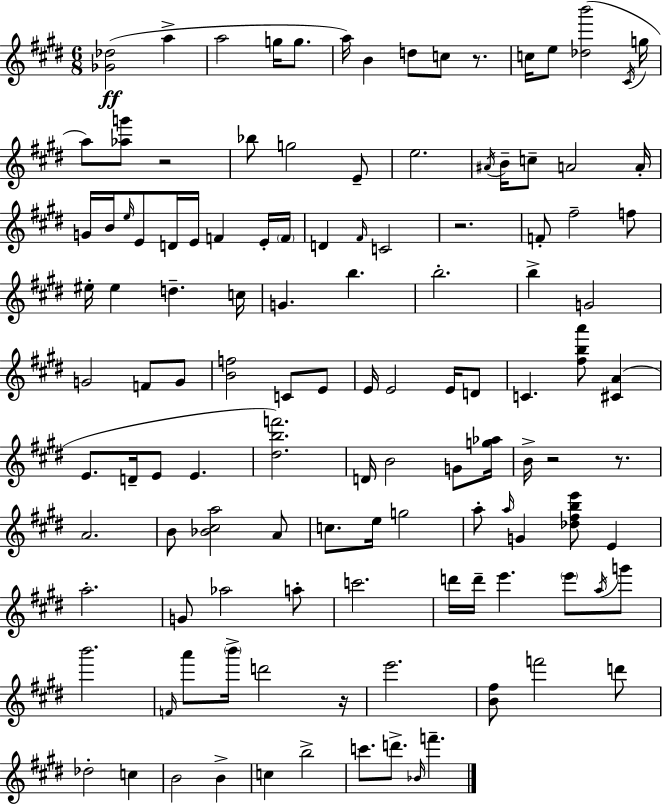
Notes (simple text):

[Gb4,Db5]/h A5/q A5/h G5/s G5/e. A5/s B4/q D5/e C5/e R/e. C5/s E5/e [Db5,B6]/h {C#4/s} G5/s A5/e [Ab5,G6]/e R/h Bb5/e G5/h E4/e E5/h. {A#4/s} B4/s C5/e A4/h A4/s G4/s B4/s {E5/s} E4/e D4/s E4/s F4/q E4/s F4/s D4/q {F#4/s} C4/h R/h. F4/e F#5/h F5/e E#5/s E#5/q D5/q. C5/s G4/q. B5/q. B5/h. B5/q G4/h G4/h F4/e G4/e [B4,F5]/h C4/e E4/e E4/s E4/h E4/s D4/e C4/q. [F#5,B5,A6]/e [C#4,A4]/q E4/e. D4/s E4/e E4/q. [D#5,B5,F6]/h. D4/s B4/h G4/e [G5,Ab5]/s B4/s R/h R/e. A4/h. B4/e [Bb4,C#5,A5]/h A4/e C5/e. E5/s G5/h A5/e {A5/s} G4/q [Db5,F#5,B5,E6]/e E4/q A5/h. G4/e Ab5/h A5/e C6/h. D6/s D6/s E6/q. E6/e {A5/s} G6/e B6/h. {F4/s} A6/e B6/s D6/h R/s E6/h. [B4,F#5]/e F6/h D6/e Db5/h C5/q B4/h B4/q C5/q B5/h C6/e. D6/e. {Bb4/s} F6/q.